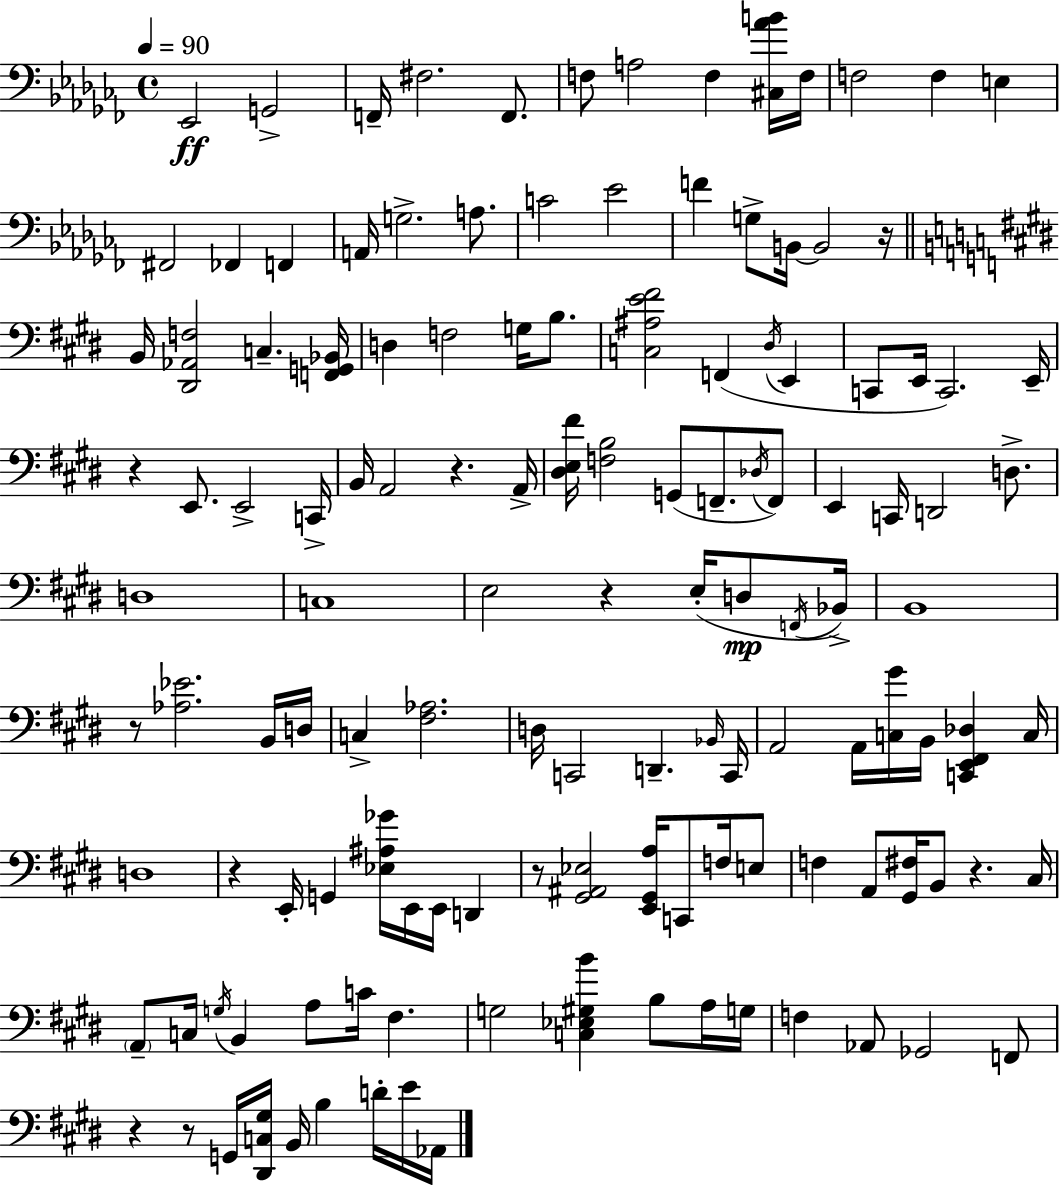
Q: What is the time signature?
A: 4/4